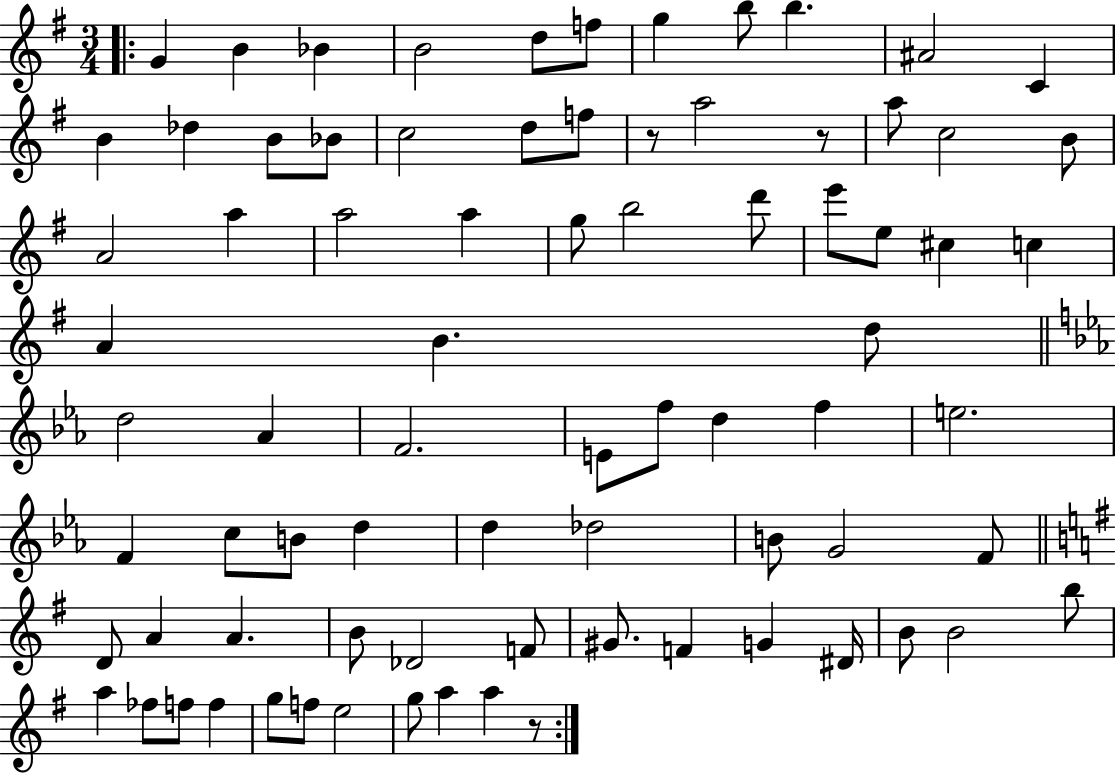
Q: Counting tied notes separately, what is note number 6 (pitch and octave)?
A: F5